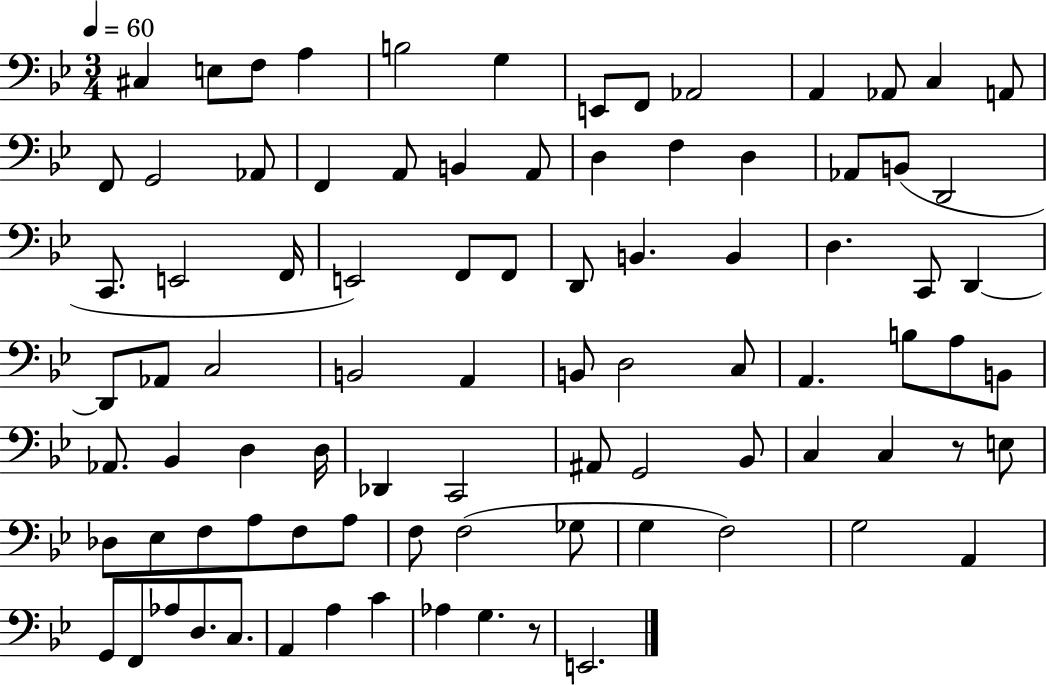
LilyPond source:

{
  \clef bass
  \numericTimeSignature
  \time 3/4
  \key bes \major
  \tempo 4 = 60
  cis4 e8 f8 a4 | b2 g4 | e,8 f,8 aes,2 | a,4 aes,8 c4 a,8 | \break f,8 g,2 aes,8 | f,4 a,8 b,4 a,8 | d4 f4 d4 | aes,8 b,8( d,2 | \break c,8. e,2 f,16 | e,2) f,8 f,8 | d,8 b,4. b,4 | d4. c,8 d,4~ | \break d,8 aes,8 c2 | b,2 a,4 | b,8 d2 c8 | a,4. b8 a8 b,8 | \break aes,8. bes,4 d4 d16 | des,4 c,2 | ais,8 g,2 bes,8 | c4 c4 r8 e8 | \break des8 ees8 f8 a8 f8 a8 | f8 f2( ges8 | g4 f2) | g2 a,4 | \break g,8 f,8 aes8 d8. c8. | a,4 a4 c'4 | aes4 g4. r8 | e,2. | \break \bar "|."
}